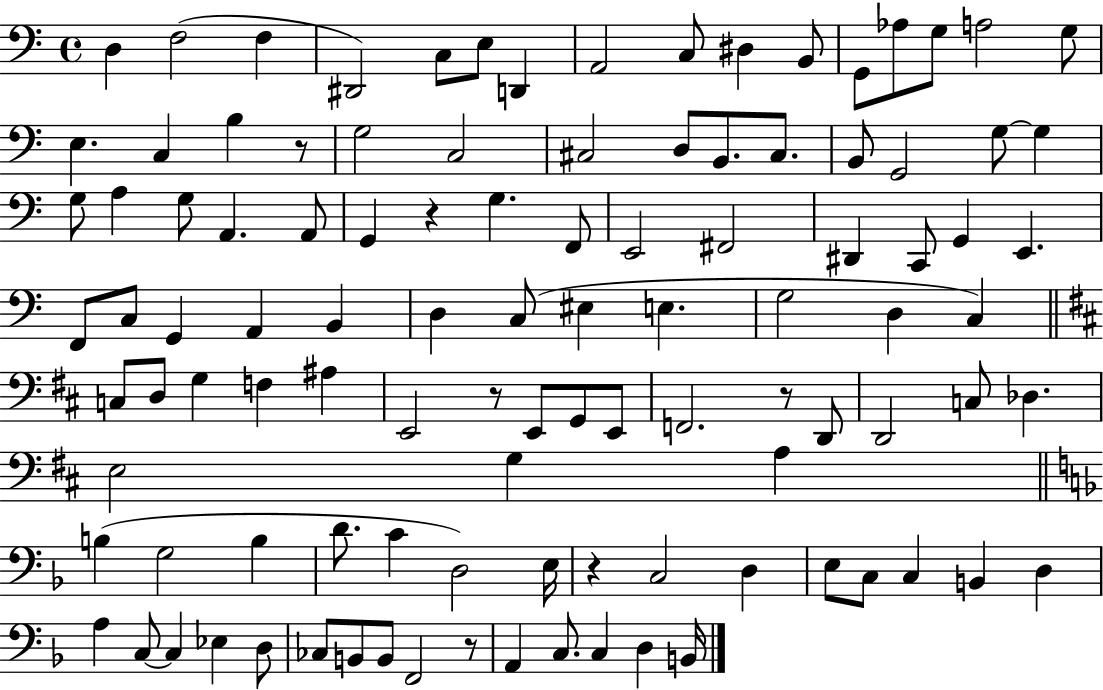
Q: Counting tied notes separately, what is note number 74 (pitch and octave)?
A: G3